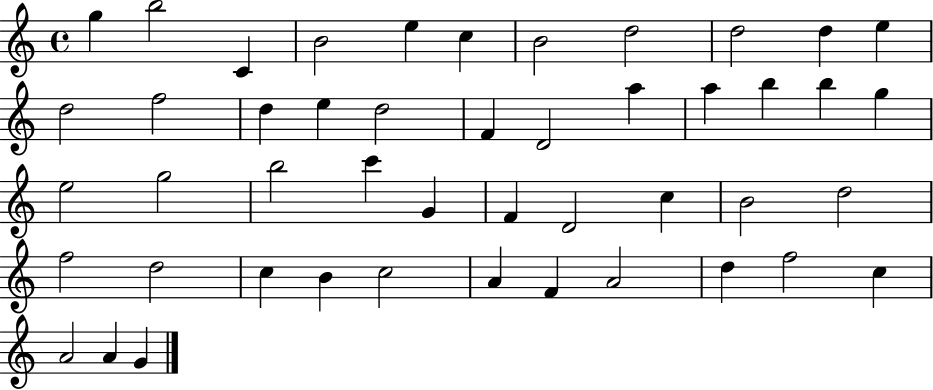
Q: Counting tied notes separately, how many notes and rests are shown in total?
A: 47